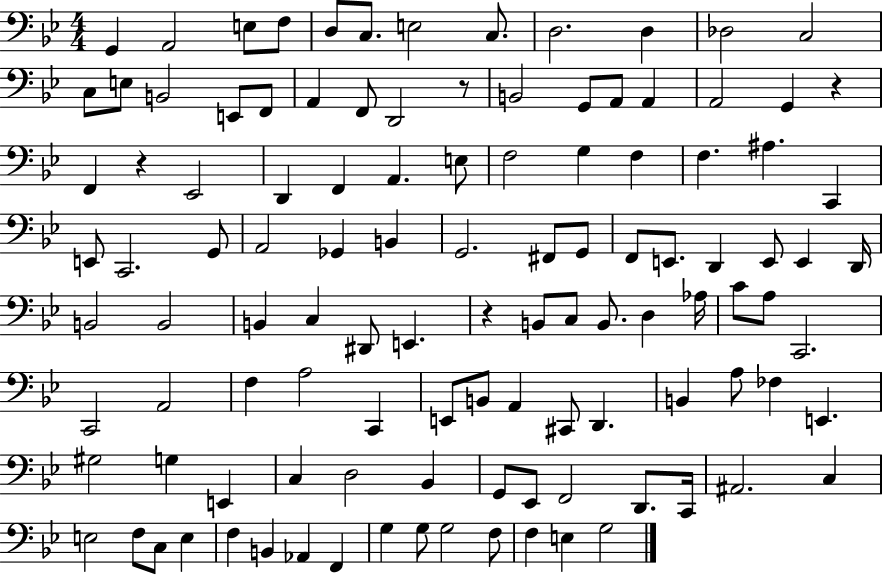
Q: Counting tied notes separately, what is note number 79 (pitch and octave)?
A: A3